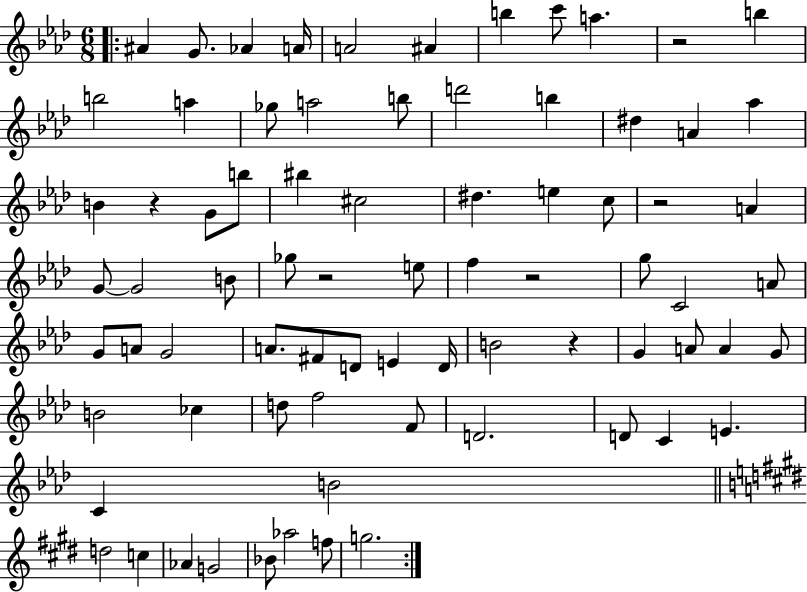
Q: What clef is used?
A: treble